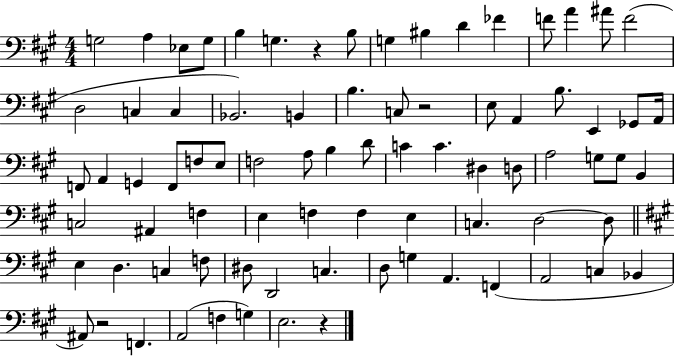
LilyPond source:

{
  \clef bass
  \numericTimeSignature
  \time 4/4
  \key a \major
  g2 a4 ees8 g8 | b4 g4. r4 b8 | g4 bis4 d'4 fes'4 | f'8 a'4 ais'8 f'2( | \break d2 c4 c4 | bes,2.) b,4 | b4. c8 r2 | e8 a,4 b8. e,4 ges,8 a,16 | \break f,8 a,4 g,4 f,8 f8 e8 | f2 a8 b4 d'8 | c'4 c'4. dis4 d8 | a2 g8 g8 b,4 | \break c2 ais,4 f4 | e4 f4 f4 e4 | c4. d2~ d8 | \bar "||" \break \key a \major e4 d4. c4 f8 | dis8 d,2 c4. | d8 g4 a,4. f,4( | a,2 c4 bes,4 | \break ais,8) r2 f,4. | a,2( f4 g4) | e2. r4 | \bar "|."
}